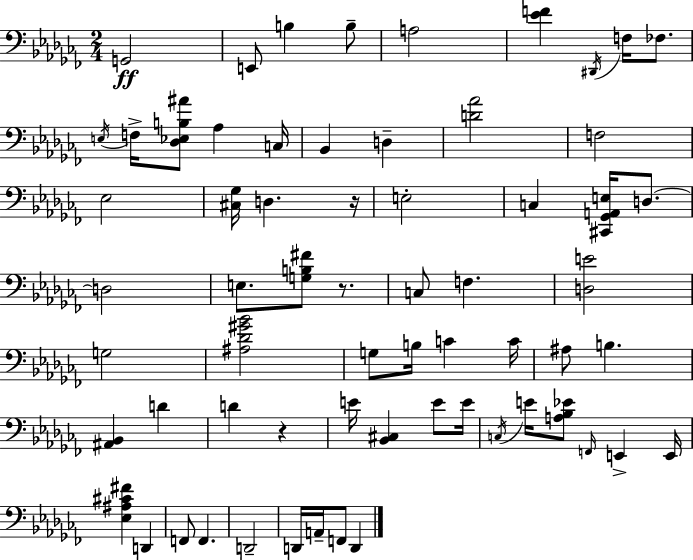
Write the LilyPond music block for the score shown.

{
  \clef bass
  \numericTimeSignature
  \time 2/4
  \key aes \minor
  g,2\ff | e,8 b4 b8-- | a2 | <ees' f'>4 \acciaccatura { dis,16 } f16 fes8. | \break \acciaccatura { e16 } f16-> <des ees b ais'>8 aes4 c16 | bes,4 d4-- | <d' aes'>2 | f2 | \break ees2 | <cis ges>16 d4. r16 | e2-. | c4 <cis, ges, a, e>16 d8.~ | \break d2 | e8. <g b fis'>8 r8. | c8 f4. | <d e'>2 | \break g2 | <ais des' gis' bes'>2 | g8 b16 c'4 c'16 | ais8 b4. | \break <ais, bes,>4 d'4 | d'4 r4 | e'16 <bes, cis>4 e'8 e'16 | \acciaccatura { c16 } e'16 <a bes ees'>8 \grace { f,16 } e,4-> e,16 | \break <ees ais cis' fis'>4 d,4 | f,8 f,4. | d,2-- | d,16 a,16-- f,8 d,4 | \break \bar "|."
}